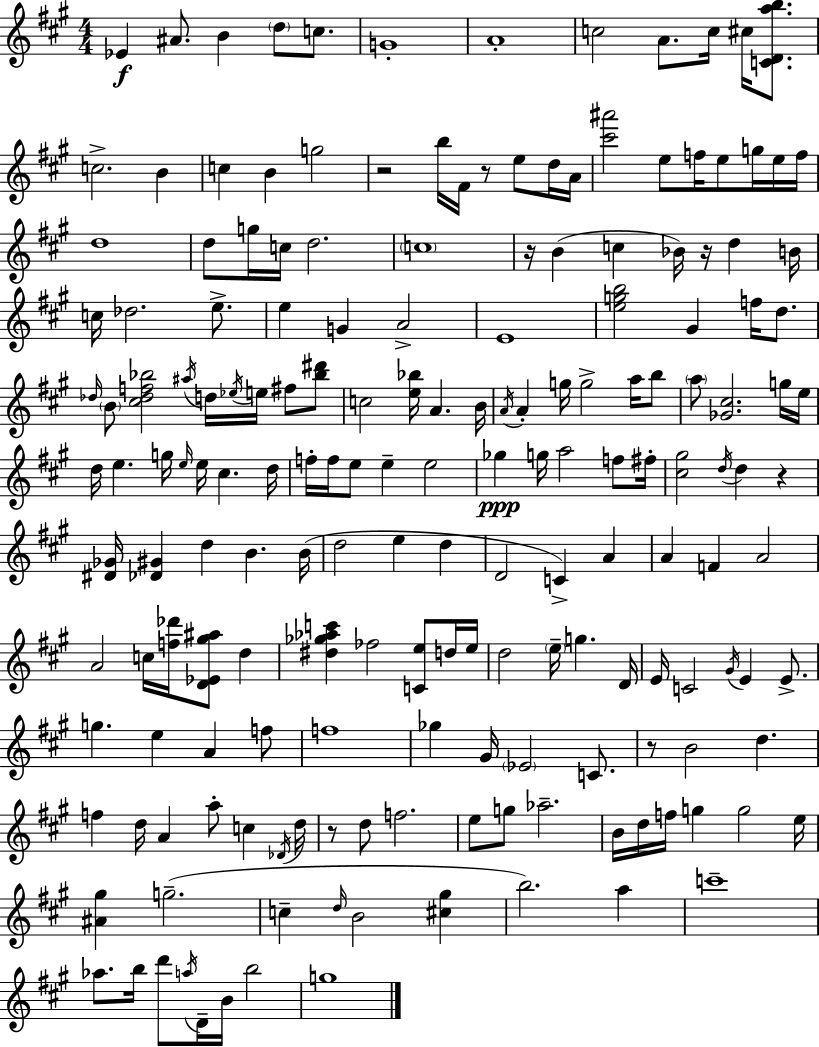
{
  \clef treble
  \numericTimeSignature
  \time 4/4
  \key a \major
  ees'4\f ais'8. b'4 \parenthesize d''8 c''8. | g'1-. | a'1-. | c''2 a'8. c''16 cis''16 <c' d' a'' b''>8. | \break c''2.-> b'4 | c''4 b'4 g''2 | r2 b''16 fis'16 r8 e''8 d''16 a'16 | <cis''' ais'''>2 e''8 f''16 e''8 g''16 e''16 f''16 | \break d''1 | d''8 g''16 c''16 d''2. | \parenthesize c''1 | r16 b'4( c''4 bes'16) r16 d''4 b'16 | \break c''16 des''2. e''8.-> | e''4 g'4 a'2-> | e'1 | <e'' g'' b''>2 gis'4 f''16 d''8. | \break \grace { des''16 } \parenthesize b'8 <cis'' des'' f'' bes''>2 \acciaccatura { ais''16 } d''16 \acciaccatura { ees''16 } e''16 fis''8 <bes'' dis'''>8 | c''2 <e'' bes''>16 a'4. b'16 | \acciaccatura { a'16 } a'4-. g''16 g''2-> a''16 b''8 | \parenthesize a''8 <ges' cis''>2. g''16 e''16 | \break d''16 e''4. g''16 \grace { e''16 } e''16 cis''4. d''16 | f''16-. f''16 e''8 e''4-- e''2 | ges''4\ppp g''16 a''2 f''8 fis''16-. | <cis'' gis''>2 \acciaccatura { d''16 } d''4 r4 | \break <dis' ges'>16 <des' gis'>4 d''4 b'4. b'16( | d''2 e''4 d''4 | d'2 c'4->) a'4 | a'4 f'4 a'2 | \break a'2 c''16 <f'' des'''>16 <d' ees' gis'' ais''>8 d''4 | <dis'' ges'' aes'' c'''>4 fes''2 <c' e''>8 d''16 e''16 | d''2 \parenthesize e''16-- g''4. d'16 | e'16 c'2 \acciaccatura { gis'16 } e'4 e'8.-> | \break g''4. e''4 a'4 f''8 | f''1 | ges''4 gis'16 \parenthesize ees'2 c'8. | r8 b'2 d''4. | \break f''4 d''16 a'4 a''8-. c''4 \acciaccatura { des'16 } d''16 | r8 d''8 f''2. | e''8 g''8 aes''2.-- | b'16 d''16 f''16 g''4 g''2 e''16 | \break <ais' gis''>4 g''2.--( | c''4-- \grace { d''16 } b'2 <cis'' gis''>4 | b''2.) a''4 | c'''1-- | \break aes''8. b''16 d'''8 \acciaccatura { a''16 } d'16-- b'16 b''2 | g''1 | \bar "|."
}